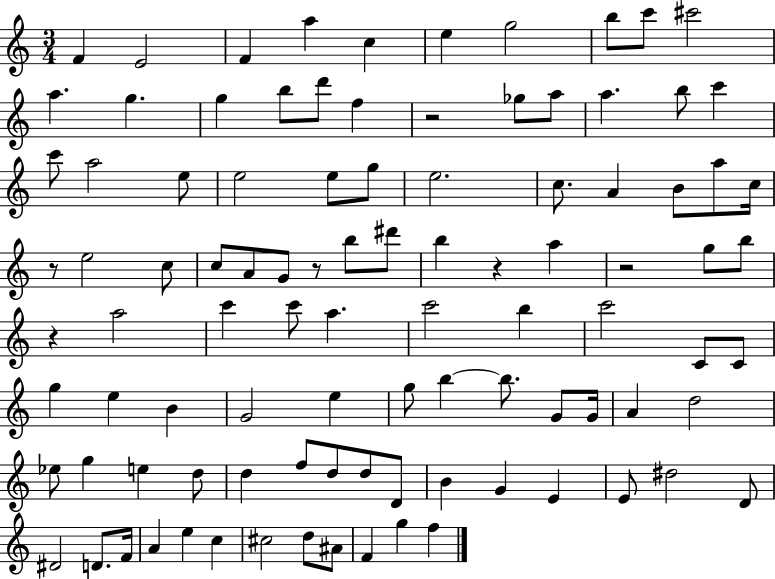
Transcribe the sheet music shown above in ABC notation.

X:1
T:
M:3/4
L:1/8
K:C
F2 E4 | F2 a2 c2 | e2 g4 | b c' ^c'4 |
a3 g3 | g2 b d' f2 | z4 _g a | a3 b c'2 |
c' a4 e | e4 e g | e6 | c3/2 A2 B a c/2 |
z e4 c | c A G z b ^d' | b2 z2 a2 | z4 g b |
z2 a4 | c'2 c' a3 | c'4 b2 | c'4 C C |
g2 e2 B2 | G4 e2 | g b2- b3/2 G G/2 | A2 d4 |
_e g2 =e2 d | d2 f d d D | B2 G2 E2 | E ^d4 =D |
^D4 =D3/2 F/2 | A2 e2 c2 | ^c4 d ^A | F2 g2 f2 |]